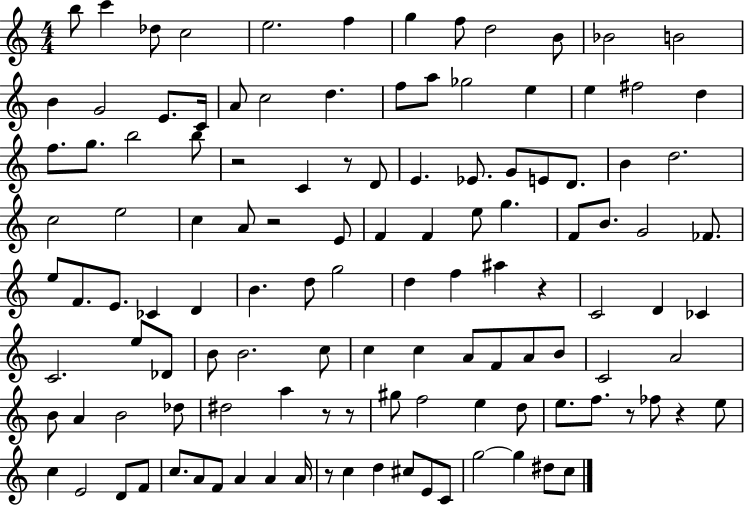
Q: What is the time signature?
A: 4/4